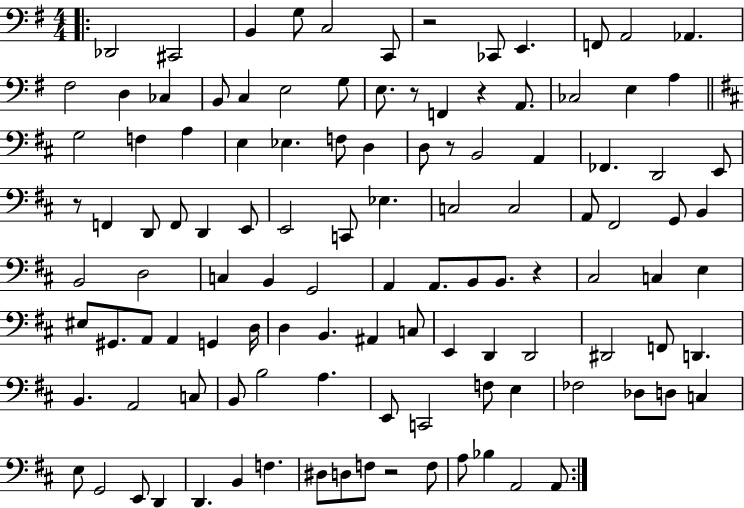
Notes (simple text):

Db2/h C#2/h B2/q G3/e C3/h C2/e R/h Cb2/e E2/q. F2/e A2/h Ab2/q. F#3/h D3/q Cb3/q B2/e C3/q E3/h G3/e E3/e. R/e F2/q R/q A2/e. Cb3/h E3/q A3/q G3/h F3/q A3/q E3/q Eb3/q. F3/e D3/q D3/e R/e B2/h A2/q Fb2/q. D2/h E2/e R/e F2/q D2/e F2/e D2/q E2/e E2/h C2/e Eb3/q. C3/h C3/h A2/e F#2/h G2/e B2/q B2/h D3/h C3/q B2/q G2/h A2/q A2/e. B2/e B2/e. R/q C#3/h C3/q E3/q E#3/e G#2/e. A2/e A2/q G2/q D3/s D3/q B2/q. A#2/q C3/e E2/q D2/q D2/h D#2/h F2/e D2/q. B2/q. A2/h C3/e B2/e B3/h A3/q. E2/e C2/h F3/e E3/q Fb3/h Db3/e D3/e C3/q E3/e G2/h E2/e D2/q D2/q. B2/q F3/q. D#3/e D3/e F3/e R/h F3/e A3/e Bb3/q A2/h A2/e